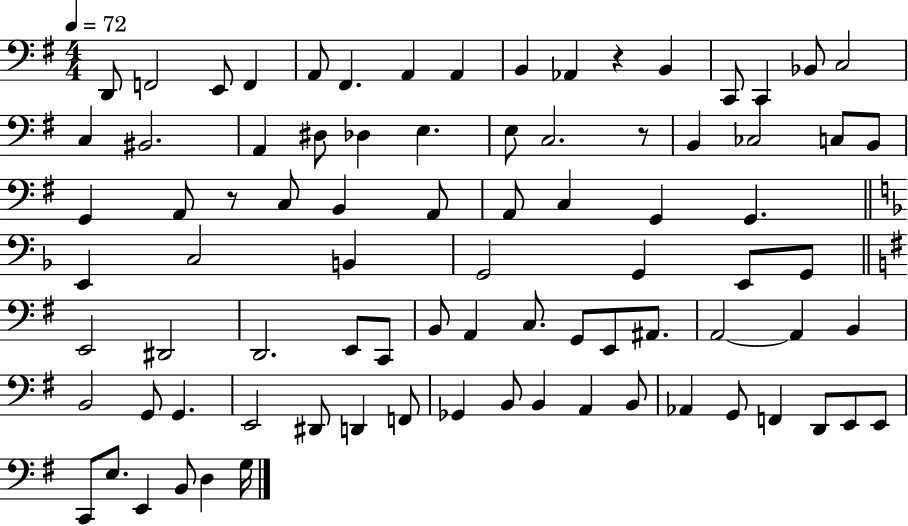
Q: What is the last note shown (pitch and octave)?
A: G3